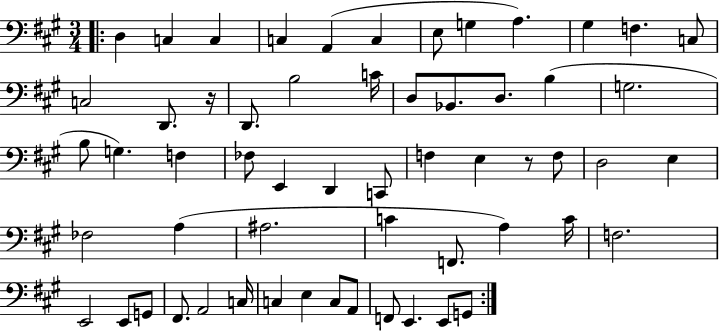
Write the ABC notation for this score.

X:1
T:
M:3/4
L:1/8
K:A clef=bass
|: D,2 =C,2 =C,2 | =C,2 (A,,2 =C,2 | E, =G,2 A,3) | G,2 =F,3 =C, |
=C,4 D,,3/2 z/2 | D,,3/2 B,4 =C/2 | D, _B,,3/2 D,3/2 (=B,2 | =G,6 |
B, =G,3) =F,2 | _F, E,,2 D,,2 =C,, | =F,2 E,2 z =F, | D,4 E,2 |
_F,4 (A,2 | ^A,6 | =C2 =F,,3/2 A,2) =C/2 | =F,6 |
E,,4 E,, =G,, | F,,3/2 A,,4 =C,/2 | =C,2 E,2 =C, A,, | =F,, E,,3 E,, =G,, :|